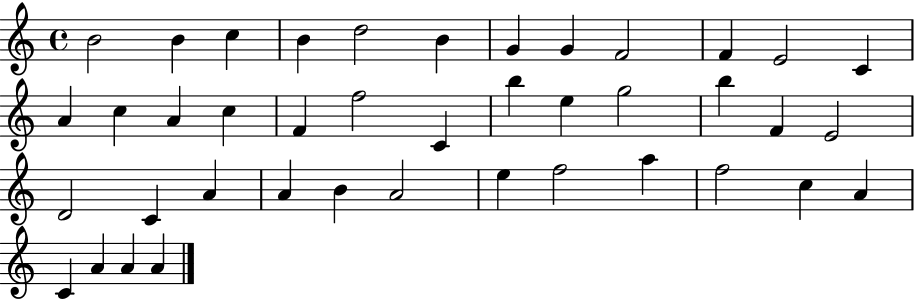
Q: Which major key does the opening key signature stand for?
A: C major